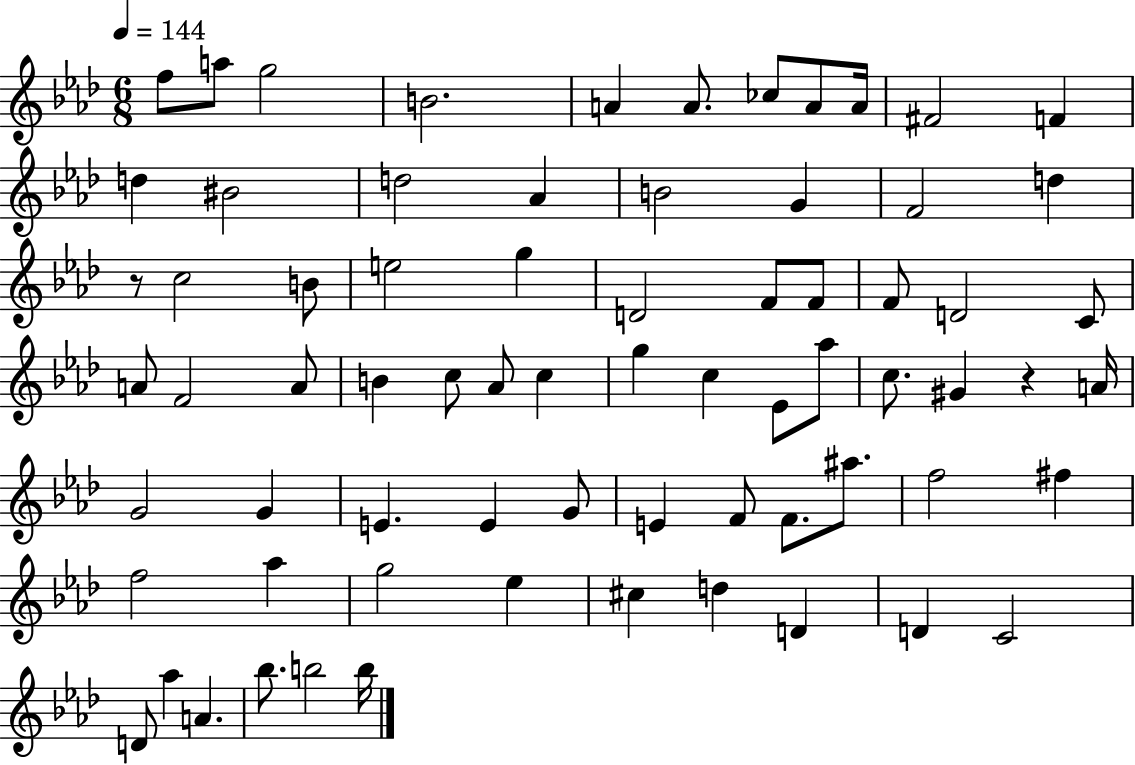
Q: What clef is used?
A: treble